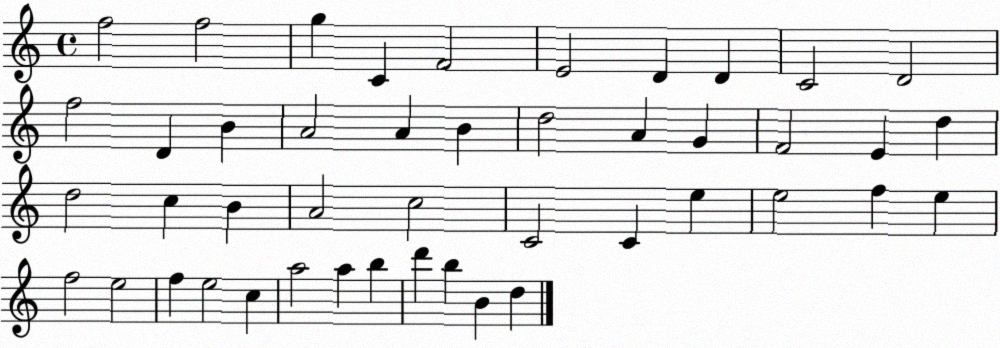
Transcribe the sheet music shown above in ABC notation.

X:1
T:
M:C
L:1/8
K:C
f4 f4 | g2 C2 F4 | E4 D2 D2 | C4 D4 |
f4 D2 B2 | A4 A2 B2 | d4 A2 G2 | F4 E2 d2 |
d4 c2 B2 | A4 c4 | C4 C2 e2 | e4 f2 e2 |
f4 e4 | f2 e4 c2 | a4 a2 b2 | d'2 b2 B2 d2 |]